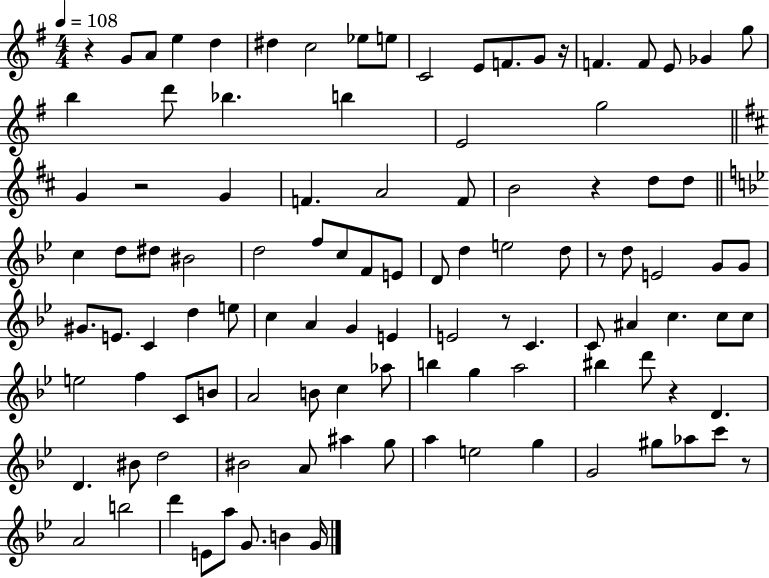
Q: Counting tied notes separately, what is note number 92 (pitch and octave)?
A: C6